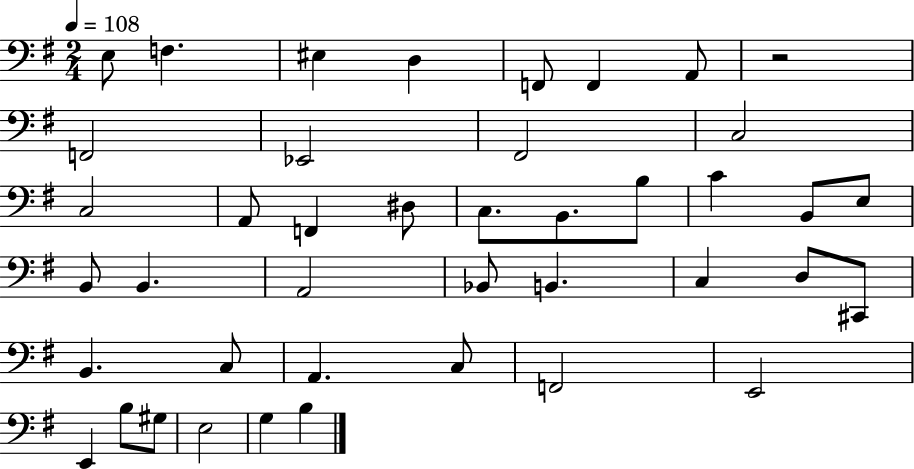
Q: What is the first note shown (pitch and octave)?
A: E3